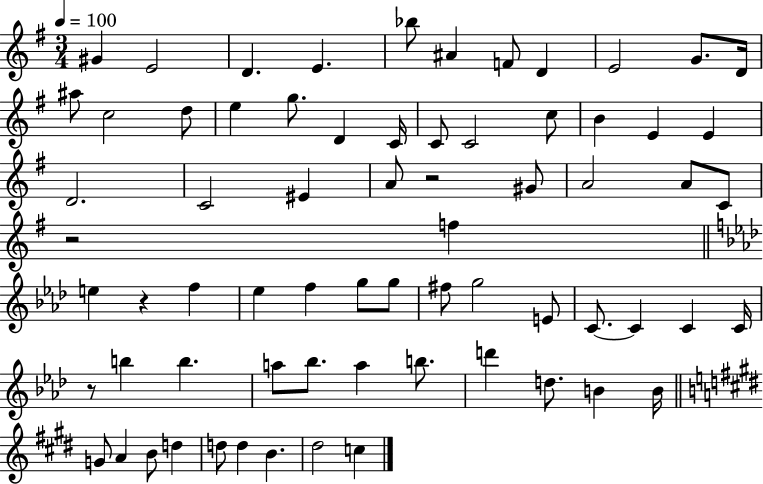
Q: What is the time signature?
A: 3/4